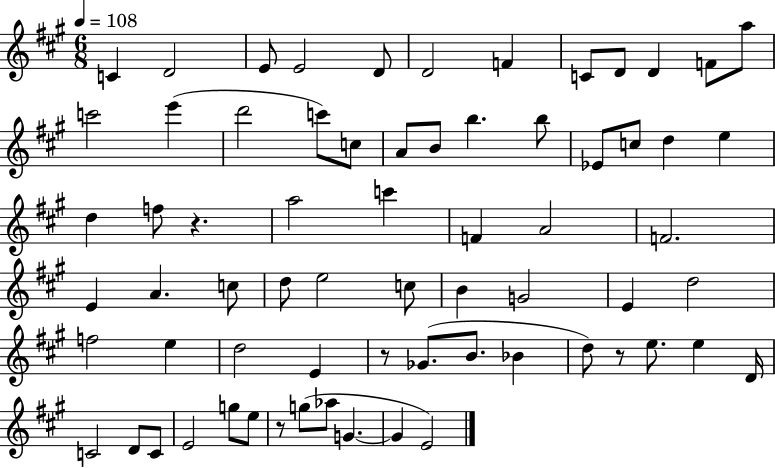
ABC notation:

X:1
T:
M:6/8
L:1/8
Q:1/4=108
K:A
=C2 D4 | E E4 D | D4 =F2 | =C D D2 =F a |
=c'4 (e'2 | d'4 =c') =c | A B b3 b | _E =c d2 =e2 |
d2 =f z3 | a4 =c'2 | =F2 A4 | =F6 |
E2 A3 =c | d e4 =c | B2 =G4 | E2 d4 |
=f4 e2 | d4 E2 | z (_G3/2 B3/2 _B2 | d) z e3/2 e2 D/2 |
=C4 D =C | E4 =g e | z (=g _a =G3- | =G2 E4) |]